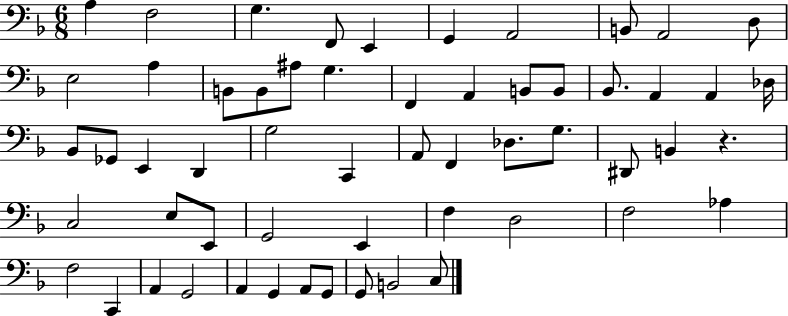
{
  \clef bass
  \numericTimeSignature
  \time 6/8
  \key f \major
  a4 f2 | g4. f,8 e,4 | g,4 a,2 | b,8 a,2 d8 | \break e2 a4 | b,8 b,8 ais8 g4. | f,4 a,4 b,8 b,8 | bes,8. a,4 a,4 des16 | \break bes,8 ges,8 e,4 d,4 | g2 c,4 | a,8 f,4 des8. g8. | dis,8 b,4 r4. | \break c2 e8 e,8 | g,2 e,4 | f4 d2 | f2 aes4 | \break f2 c,4 | a,4 g,2 | a,4 g,4 a,8 g,8 | g,8 b,2 c8 | \break \bar "|."
}